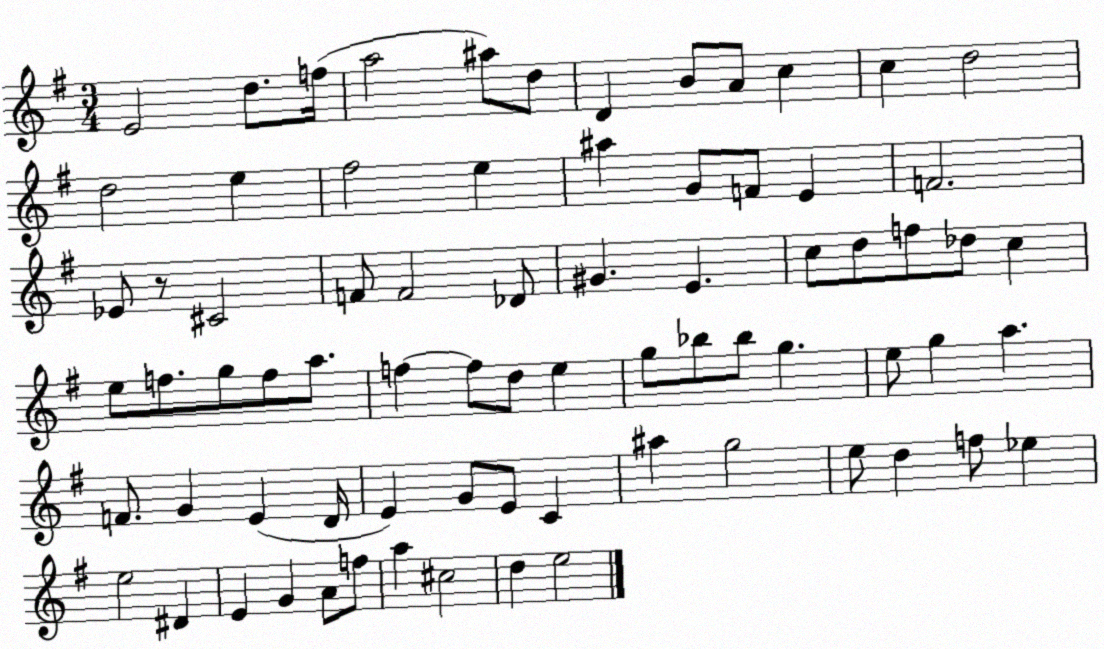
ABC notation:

X:1
T:
M:3/4
L:1/8
K:G
E4 d3/2 (=f/2 | a4 ^a) d | D2 B A c2 | c2 d4 |
d4 e2 | f4 e2 | ^a2 G =F E2 | =F6 |
_E z ^C4 | =F =F4 _D | ^G3 E3 | c d =f _d c2 |
e =f3/2 g =f a3/2 | =f2- =f d e2 | g _b _b g3 | e g2 a3 |
=F3/2 G2 (E2 D/2 | E2) G E C2 | ^a2 g4 | e d2 =f _e2 |
e4 ^D2 | E2 G2 A =f | a2 ^c4 | d2 e4 |]